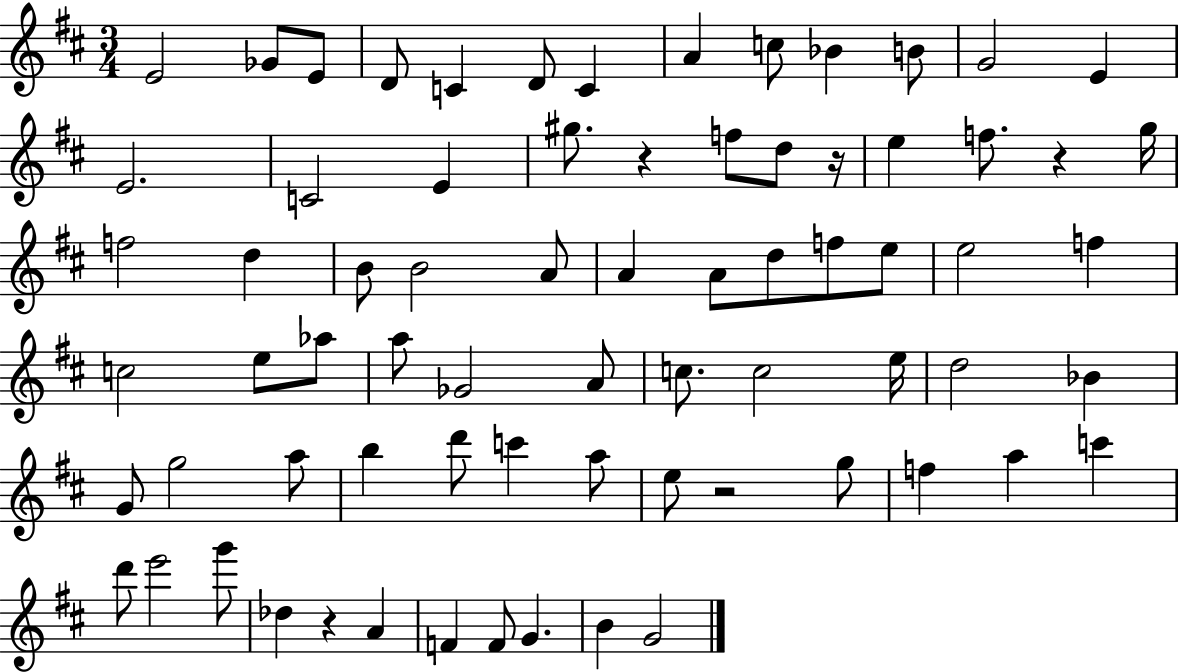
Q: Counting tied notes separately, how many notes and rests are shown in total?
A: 72